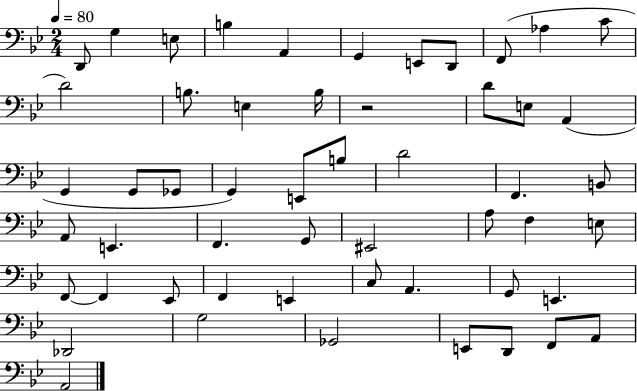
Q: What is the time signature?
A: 2/4